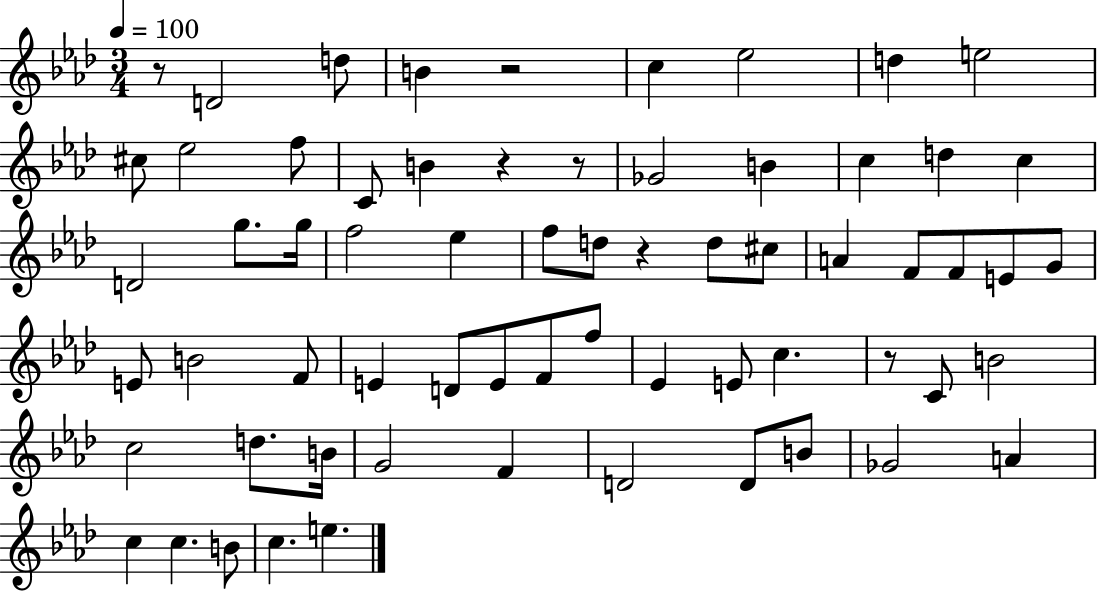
{
  \clef treble
  \numericTimeSignature
  \time 3/4
  \key aes \major
  \tempo 4 = 100
  r8 d'2 d''8 | b'4 r2 | c''4 ees''2 | d''4 e''2 | \break cis''8 ees''2 f''8 | c'8 b'4 r4 r8 | ges'2 b'4 | c''4 d''4 c''4 | \break d'2 g''8. g''16 | f''2 ees''4 | f''8 d''8 r4 d''8 cis''8 | a'4 f'8 f'8 e'8 g'8 | \break e'8 b'2 f'8 | e'4 d'8 e'8 f'8 f''8 | ees'4 e'8 c''4. | r8 c'8 b'2 | \break c''2 d''8. b'16 | g'2 f'4 | d'2 d'8 b'8 | ges'2 a'4 | \break c''4 c''4. b'8 | c''4. e''4. | \bar "|."
}